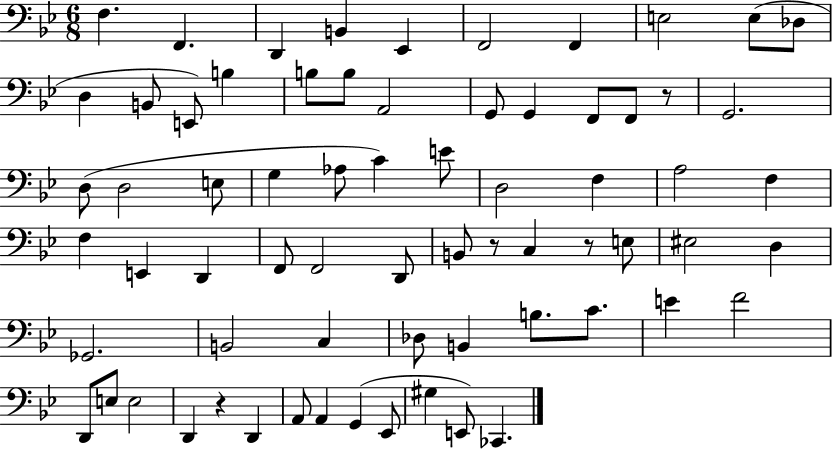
F3/q. F2/q. D2/q B2/q Eb2/q F2/h F2/q E3/h E3/e Db3/e D3/q B2/e E2/e B3/q B3/e B3/e A2/h G2/e G2/q F2/e F2/e R/e G2/h. D3/e D3/h E3/e G3/q Ab3/e C4/q E4/e D3/h F3/q A3/h F3/q F3/q E2/q D2/q F2/e F2/h D2/e B2/e R/e C3/q R/e E3/e E#3/h D3/q Gb2/h. B2/h C3/q Db3/e B2/q B3/e. C4/e. E4/q F4/h D2/e E3/e E3/h D2/q R/q D2/q A2/e A2/q G2/q Eb2/e G#3/q E2/e Cb2/q.